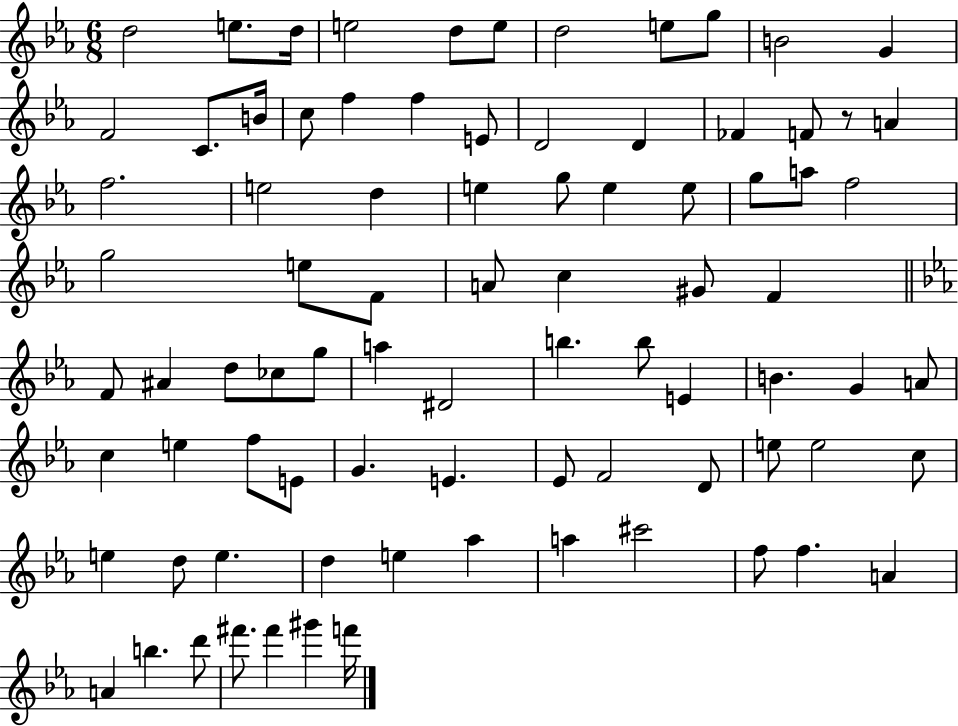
X:1
T:
M:6/8
L:1/8
K:Eb
d4 =e3/2 d/2 | =e4 d =e | d4 =e g | =B4 G2 |
F4 C3/2 =B/2 | c f2 f2 =E | D4 D2 | _F2 =F z =A2 |
f6 | =e4 d2 | =e2 g =e2 =e | g =a f4 |
g4 =e F | =A c2 ^G F2 ||
K:Eb
F ^A2 d _c g | =a2 ^D4 | =b3 =b =E2 | =B3 G2 =A |
c2 =e2 f =E | G3 =E3 | E F4 D | =e =e4 c |
=e2 d =e3 | d2 =e2 a2 | =a2 ^c'4 | f f3 =A2 |
=A2 =b3 d' | ^f'3/2 ^f'2 ^g'2 =f'/2 |]